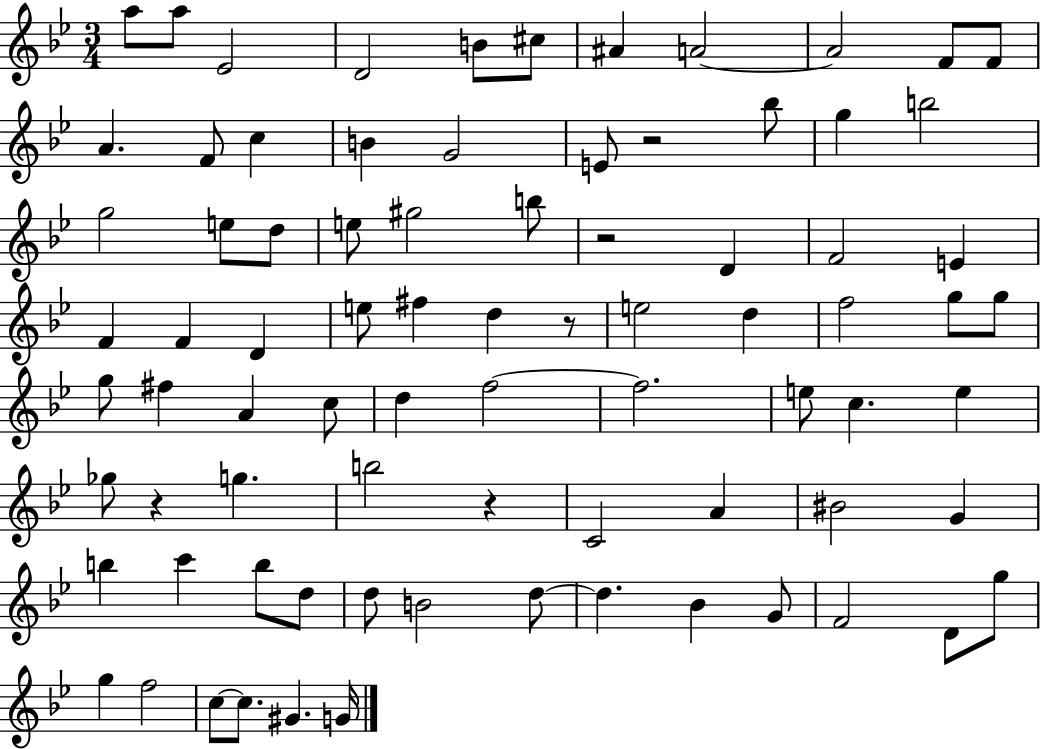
X:1
T:
M:3/4
L:1/8
K:Bb
a a E4 | D4 =B ^c | ^A2 =A4- | A4 F F |
A3 F c2 | =B2 G4 | =E z4 b | g2 =b4 |
g4 =e d | =e ^g4 =b | z4 D2 | F4 =E2 |
F2 F2 D2 | =e ^f2 d2 z | =e4 d2 | f4 g g |
g ^f2 A2 c | d2 f4- | f6 | =e c3 =e2 |
_g z2 =g3 | =b4 z2 | C4 A2 | ^B4 G2 |
=b2 c'2 =b d | d =B4 d- | d3 B2 G | F4 D g |
g2 f4 | c- c3/2 ^G3 =G/2 |]